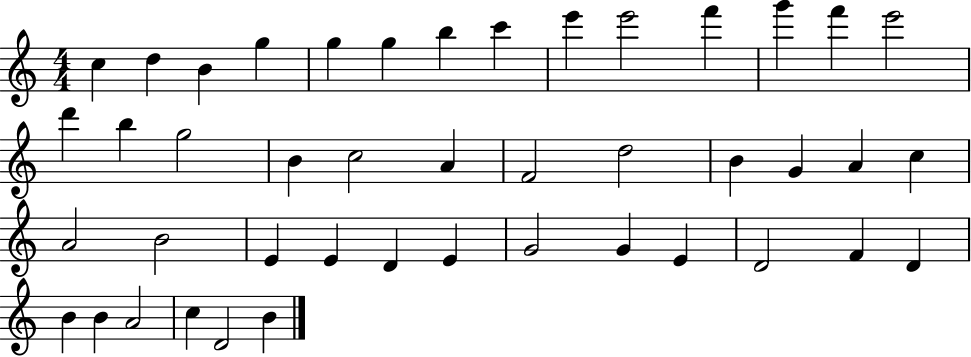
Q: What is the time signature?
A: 4/4